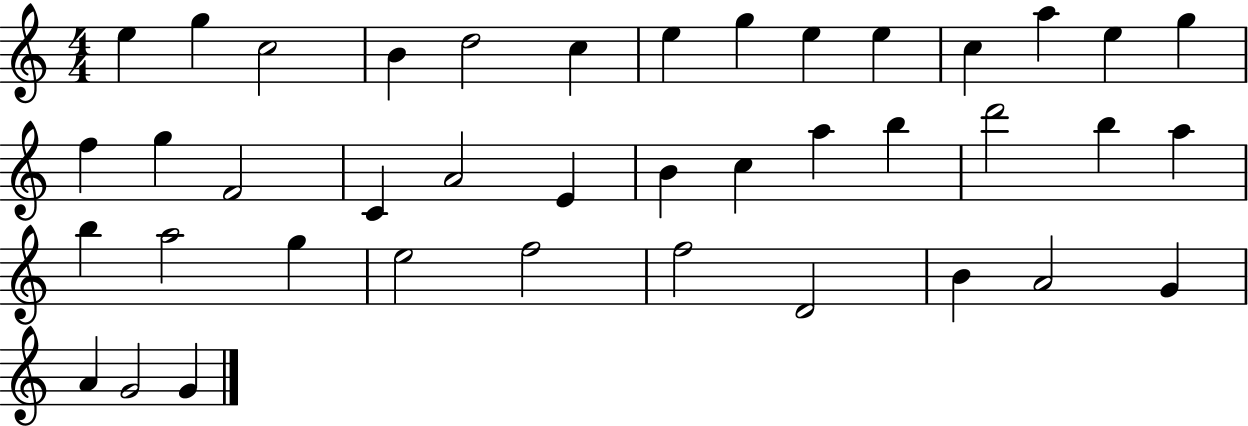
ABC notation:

X:1
T:
M:4/4
L:1/8
K:C
e2 g2 c4 | B2 d4 c2 | e2 g2 e2 e2 | c2 a2 e2 g2 |
f2 g2 F4 | C2 A4 E2 | B2 c2 a2 b2 | d'4 b2 a2 |
b2 a4 g2 | e4 f4 | f4 D4 | B2 A4 G2 |
A2 G4 G2 |]